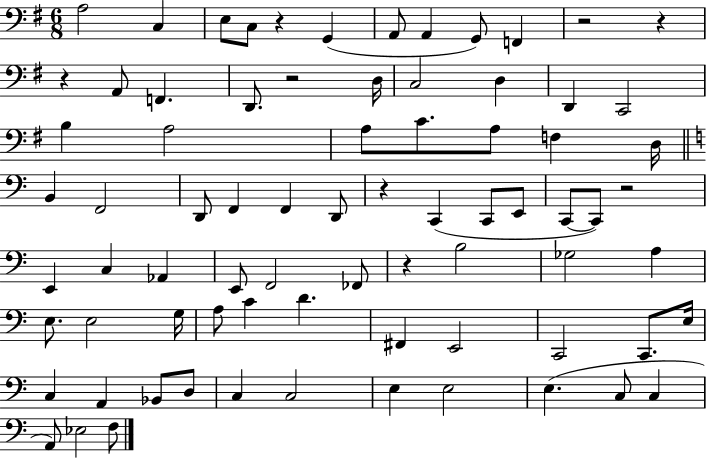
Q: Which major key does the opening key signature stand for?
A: G major